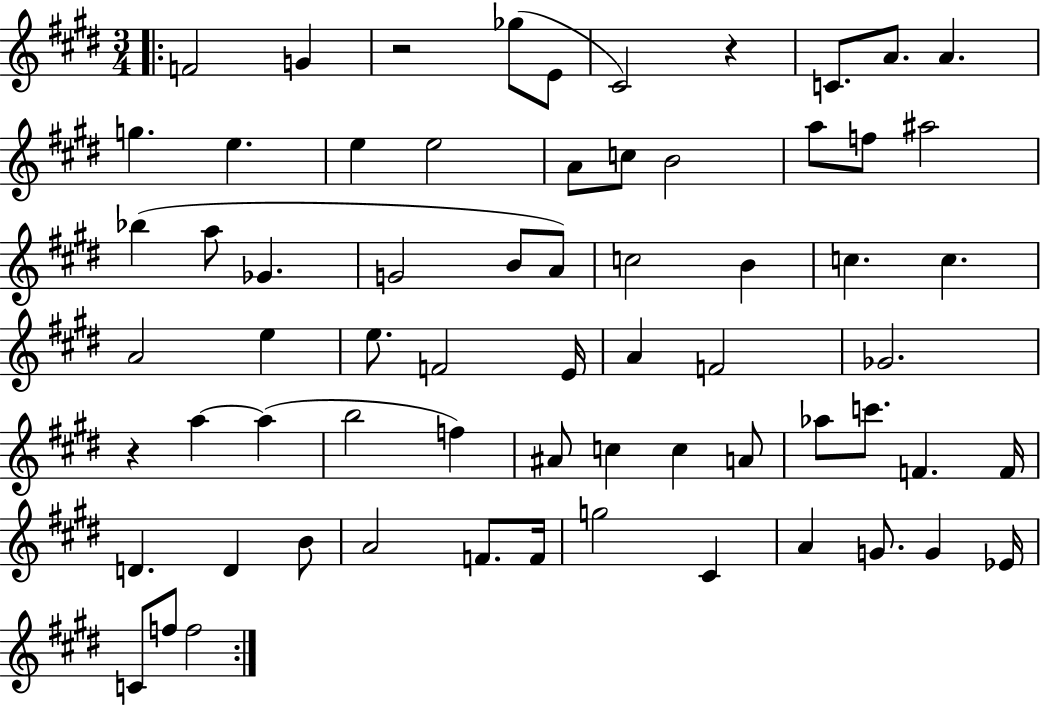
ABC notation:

X:1
T:
M:3/4
L:1/8
K:E
|: =F4 =G2 | z4 (_g E | C4) z2 | =C3/2 A3/2 A3 |
=g3 e3 | e2 e4 | A =c B4 | a =f ^a4 |
(_b2 a _G3 | =G4 B A) | =c4 B2 | =c3 =c3 |
A4 e2 | e3/2 =F4 E/2 | A2 =F4 | _G6 |
z2 a2- (a2 | b4 =f2) | ^A =c2 =c2 =A | _a =c'3/2 =F3 =F/2 |
=D3 =D2 B | A4 =F3/2 =F/2 | =g4 C2 | A2 =G3/2 =G2 _E/2 |
=C =f =f4 :|